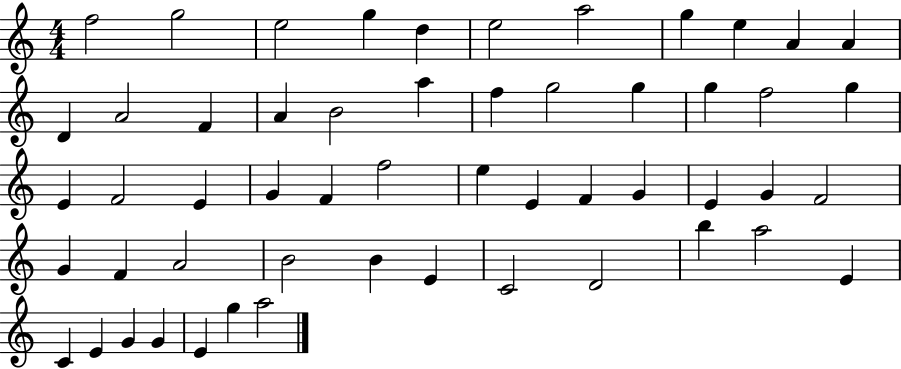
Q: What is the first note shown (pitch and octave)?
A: F5